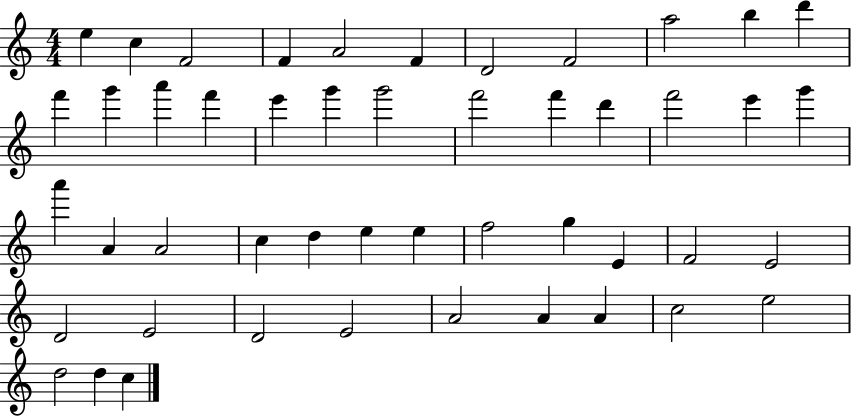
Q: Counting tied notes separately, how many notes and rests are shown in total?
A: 48